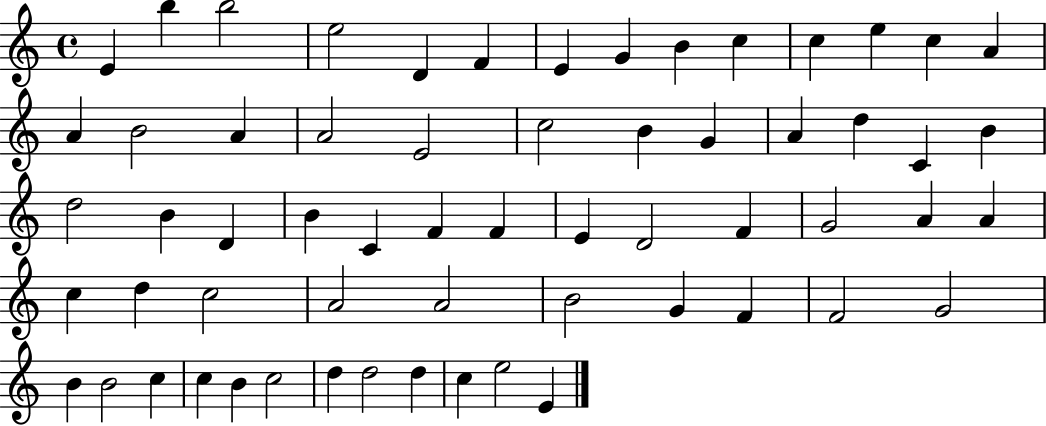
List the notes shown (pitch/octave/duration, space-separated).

E4/q B5/q B5/h E5/h D4/q F4/q E4/q G4/q B4/q C5/q C5/q E5/q C5/q A4/q A4/q B4/h A4/q A4/h E4/h C5/h B4/q G4/q A4/q D5/q C4/q B4/q D5/h B4/q D4/q B4/q C4/q F4/q F4/q E4/q D4/h F4/q G4/h A4/q A4/q C5/q D5/q C5/h A4/h A4/h B4/h G4/q F4/q F4/h G4/h B4/q B4/h C5/q C5/q B4/q C5/h D5/q D5/h D5/q C5/q E5/h E4/q